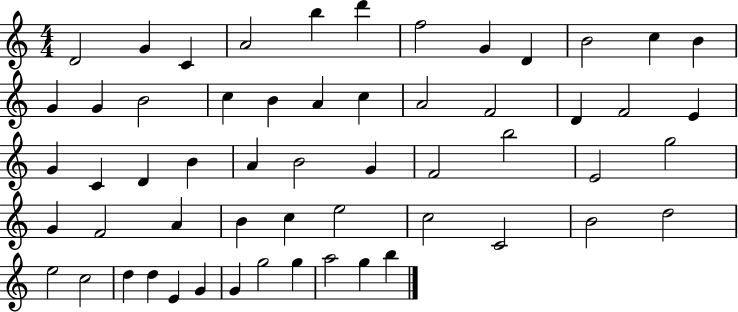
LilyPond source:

{
  \clef treble
  \numericTimeSignature
  \time 4/4
  \key c \major
  d'2 g'4 c'4 | a'2 b''4 d'''4 | f''2 g'4 d'4 | b'2 c''4 b'4 | \break g'4 g'4 b'2 | c''4 b'4 a'4 c''4 | a'2 f'2 | d'4 f'2 e'4 | \break g'4 c'4 d'4 b'4 | a'4 b'2 g'4 | f'2 b''2 | e'2 g''2 | \break g'4 f'2 a'4 | b'4 c''4 e''2 | c''2 c'2 | b'2 d''2 | \break e''2 c''2 | d''4 d''4 e'4 g'4 | g'4 g''2 g''4 | a''2 g''4 b''4 | \break \bar "|."
}